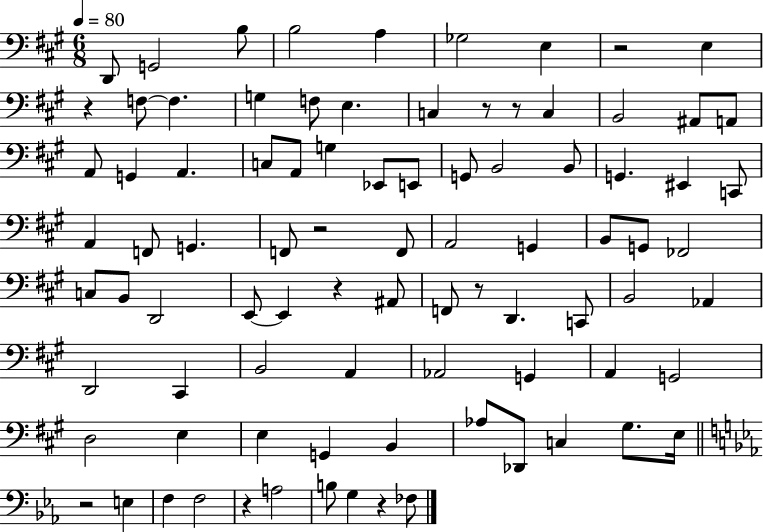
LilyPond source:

{
  \clef bass
  \numericTimeSignature
  \time 6/8
  \key a \major
  \tempo 4 = 80
  d,8 g,2 b8 | b2 a4 | ges2 e4 | r2 e4 | \break r4 f8~ f4. | g4 f8 e4. | c4 r8 r8 c4 | b,2 ais,8 a,8 | \break a,8 g,4 a,4. | c8 a,8 g4 ees,8 e,8 | g,8 b,2 b,8 | g,4. eis,4 c,8 | \break a,4 f,8 g,4. | f,8 r2 f,8 | a,2 g,4 | b,8 g,8 fes,2 | \break c8 b,8 d,2 | e,8~ e,4 r4 ais,8 | f,8 r8 d,4. c,8 | b,2 aes,4 | \break d,2 cis,4 | b,2 a,4 | aes,2 g,4 | a,4 g,2 | \break d2 e4 | e4 g,4 b,4 | aes8 des,8 c4 gis8. e16 | \bar "||" \break \key ees \major r2 e4 | f4 f2 | r4 a2 | b8 g4 r4 fes8 | \break \bar "|."
}